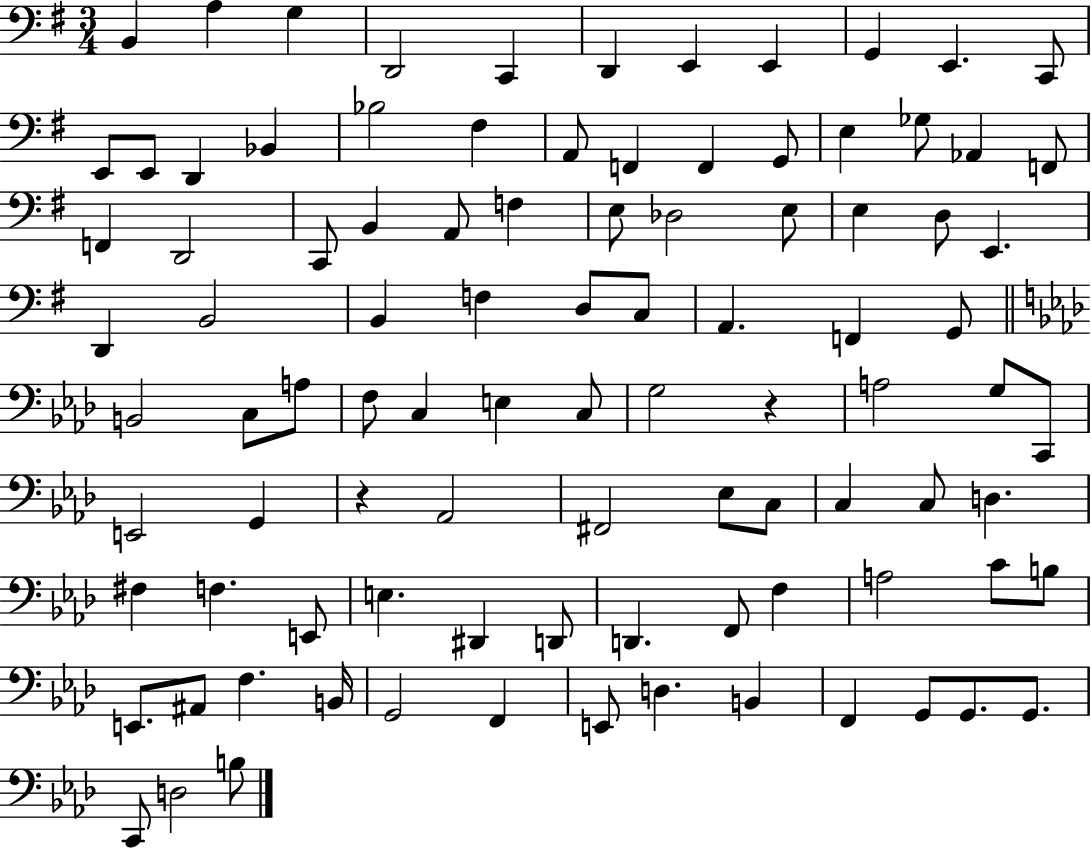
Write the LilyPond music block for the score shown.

{
  \clef bass
  \numericTimeSignature
  \time 3/4
  \key g \major
  b,4 a4 g4 | d,2 c,4 | d,4 e,4 e,4 | g,4 e,4. c,8 | \break e,8 e,8 d,4 bes,4 | bes2 fis4 | a,8 f,4 f,4 g,8 | e4 ges8 aes,4 f,8 | \break f,4 d,2 | c,8 b,4 a,8 f4 | e8 des2 e8 | e4 d8 e,4. | \break d,4 b,2 | b,4 f4 d8 c8 | a,4. f,4 g,8 | \bar "||" \break \key aes \major b,2 c8 a8 | f8 c4 e4 c8 | g2 r4 | a2 g8 c,8 | \break e,2 g,4 | r4 aes,2 | fis,2 ees8 c8 | c4 c8 d4. | \break fis4 f4. e,8 | e4. dis,4 d,8 | d,4. f,8 f4 | a2 c'8 b8 | \break e,8. ais,8 f4. b,16 | g,2 f,4 | e,8 d4. b,4 | f,4 g,8 g,8. g,8. | \break c,8 d2 b8 | \bar "|."
}